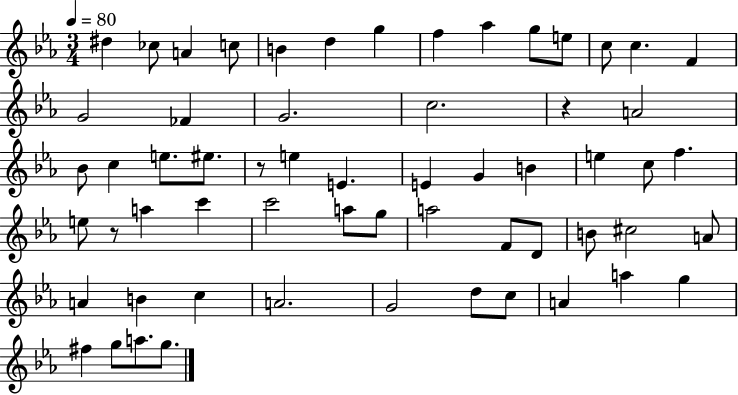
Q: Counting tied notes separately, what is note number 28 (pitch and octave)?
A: B4